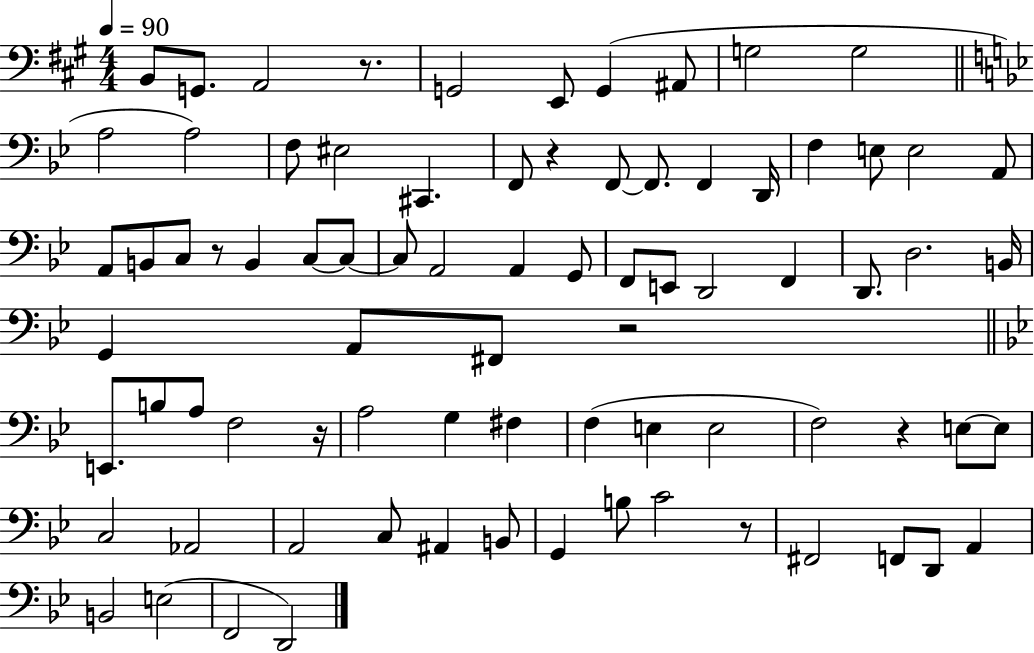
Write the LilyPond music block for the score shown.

{
  \clef bass
  \numericTimeSignature
  \time 4/4
  \key a \major
  \tempo 4 = 90
  b,8 g,8. a,2 r8. | g,2 e,8 g,4( ais,8 | g2 g2 | \bar "||" \break \key bes \major a2 a2) | f8 eis2 cis,4. | f,8 r4 f,8~ f,8. f,4 d,16 | f4 e8 e2 a,8 | \break a,8 b,8 c8 r8 b,4 c8~ c8~ | c8 a,2 a,4 g,8 | f,8 e,8 d,2 f,4 | d,8. d2. b,16 | \break g,4 a,8 fis,8 r2 | \bar "||" \break \key bes \major e,8. b8 a8 f2 r16 | a2 g4 fis4 | f4( e4 e2 | f2) r4 e8~ e8 | \break c2 aes,2 | a,2 c8 ais,4 b,8 | g,4 b8 c'2 r8 | fis,2 f,8 d,8 a,4 | \break b,2 e2( | f,2 d,2) | \bar "|."
}